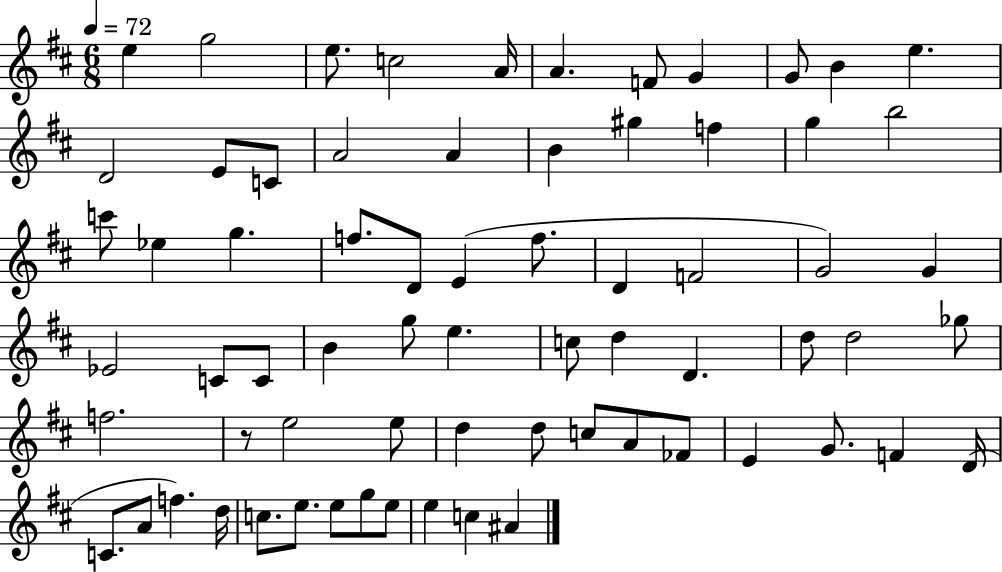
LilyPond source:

{
  \clef treble
  \numericTimeSignature
  \time 6/8
  \key d \major
  \tempo 4 = 72
  e''4 g''2 | e''8. c''2 a'16 | a'4. f'8 g'4 | g'8 b'4 e''4. | \break d'2 e'8 c'8 | a'2 a'4 | b'4 gis''4 f''4 | g''4 b''2 | \break c'''8 ees''4 g''4. | f''8. d'8 e'4( f''8. | d'4 f'2 | g'2) g'4 | \break ees'2 c'8 c'8 | b'4 g''8 e''4. | c''8 d''4 d'4. | d''8 d''2 ges''8 | \break f''2. | r8 e''2 e''8 | d''4 d''8 c''8 a'8 fes'8 | e'4 g'8. f'4 d'16( | \break c'8. a'8 f''4.) d''16 | c''8. e''8. e''8 g''8 e''8 | e''4 c''4 ais'4 | \bar "|."
}